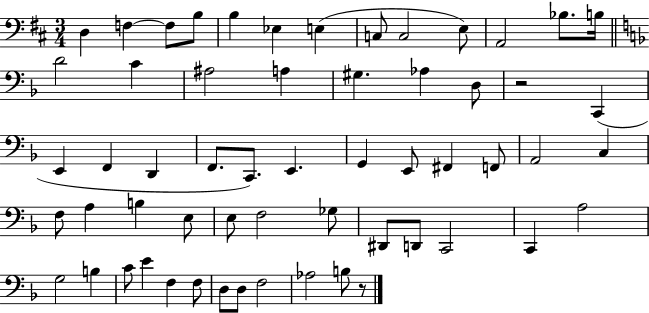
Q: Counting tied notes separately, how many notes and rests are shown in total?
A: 58